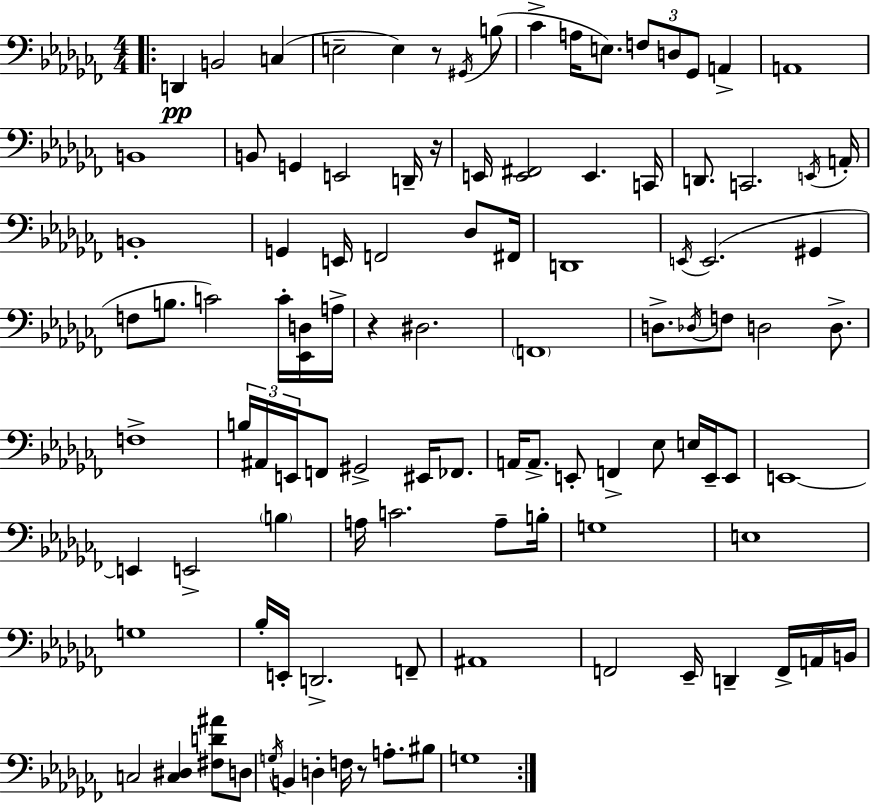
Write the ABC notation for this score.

X:1
T:
M:4/4
L:1/8
K:Abm clef=bass
|: !pp!=D,,2 =B,,4 (=C,2 | !tenuto!=E,4 =E,2) z {/^G,,/2} (=B, | !accent!C2 =A,/2 =E,3/2) (3=F, =D, G,, !accent!=A,,2 | =A,,8 |
=B,,8 | =B,, =G,,2 =E,,4 !tenuto!=D,,/2 z/2 | =E,,/2 [=E,,^F,,]4 =E,,3 =C,,/2 | =D,,3/2 =C,,6 {/=E,,/2} .=A,,/2 |
.=B,,8 | =G,,2 =E,,/2 =F,,4 D, ^F,,/2 | =D,,8 | {/=E,,/2} (=E,,6 ^G,,2 |
=F, =B,3/2 =C4) .=C/2 [E,,=D,]/2 !accent!=A,/2 | z2 ^D,6 | =F,,8 | !accent!=D,3/2 {/_D,/2} =F, =D,4 !accent!=D,3/2 |
!accent!=F,8 | (3=B,/2 ^A,,/2 =E,,/2 =F,, !accent!^G,,4 ^E,,/2 _F,,3/2 | =A,,/2 !accent!=A,,3/2 .=E,, !accent!=F,,2 _E, =E,/2 !tenuto!=E,,/2 =E,, | =E,,8- |
=E,,2 !accent!=E,,4 =B,2 | =A,/2 =C6 !tenuto!=A, .=B,/2 | =G,8 | =E,8 |
=G,8 | .B,/2 .=E,,/2 !accent!=D,,6 !tenuto!=F,, | ^A,,8 | =F,,4 !tenuto!E,,/2 !tenuto!=D,,2 !accent!=F,,/2 =A,,/2 =B,,/2 |
=C,4 [=C,^D,]2 [^F,=D^A] =D, | {/=G,/2} =B,,2 .=D,2 =F,/2 z .=A,3/2 ^B, | =G,8 :|